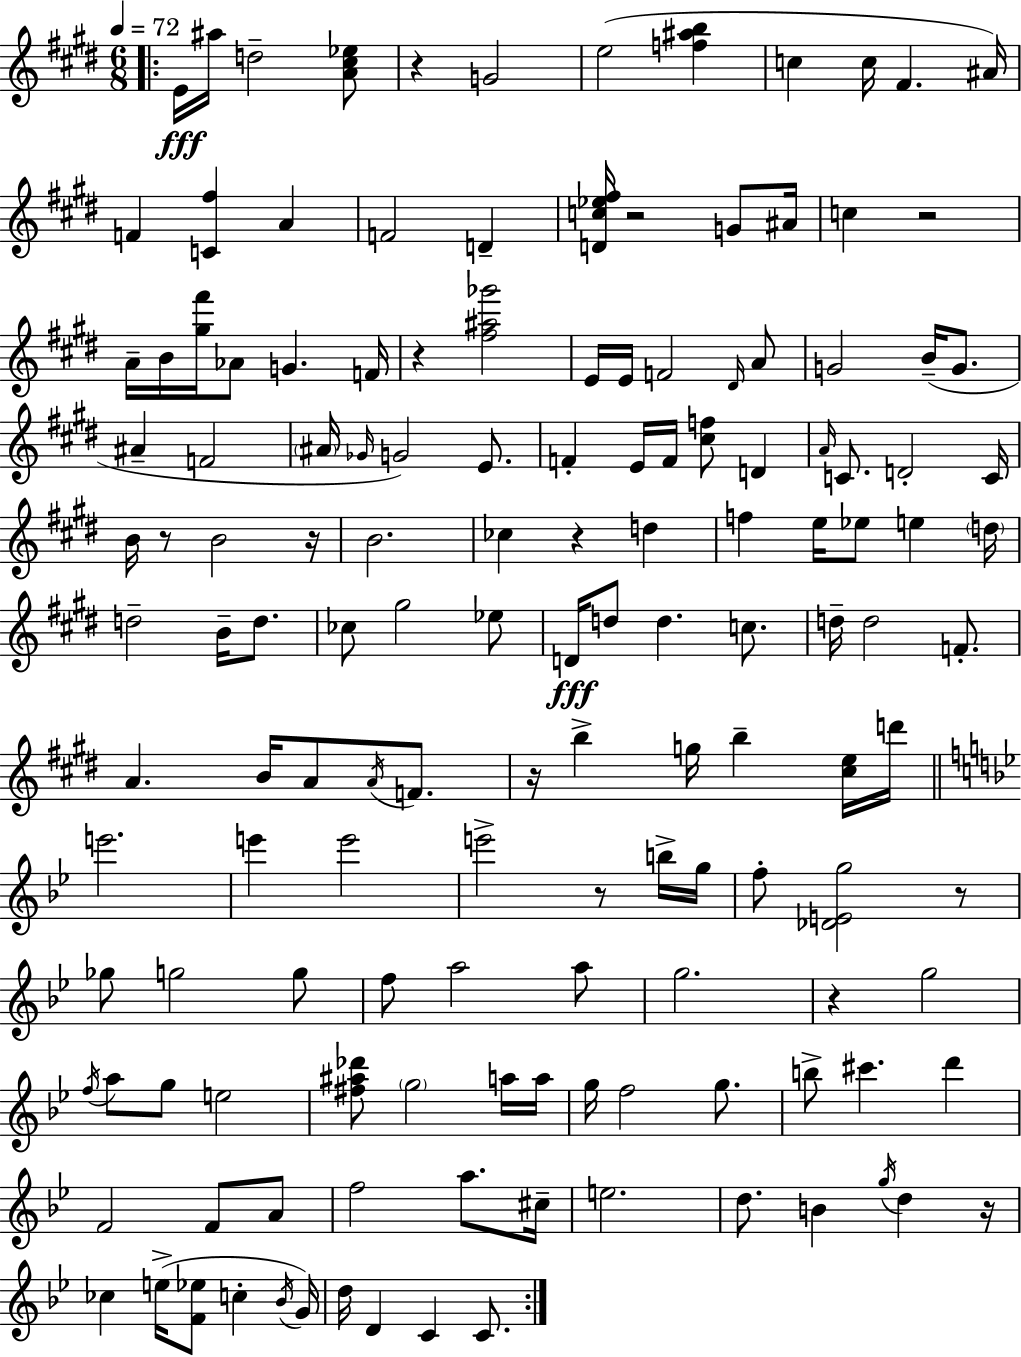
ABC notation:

X:1
T:
M:6/8
L:1/8
Q:1/4=72
K:E
|: !fff!E/2 ^a/2 !tenuto!=d4 [=Ac_e] | z2 =G4 | (e4 [=f^ab]2 | =c2 =c/2 F3 ^A/2) |
=F2 [=C^f]2 A2 | =F4 !tenuto!=D2 | [=D=c_ef]/2 z4 =G ^A/2 | =c2 z4 |
!tenuto!A/2 B/2 [gf']/2 _A =G3 =F/2 | z2 [f^a_g']4 | E/2 E/2 =F4 {D/2} A | =G4 (!tenuto!B/2 =G3/2 |
!tenuto!^A2 =F4 | ^A/2 {_G/2} =G4) E3/2 | .=F2 E/2 =F/2 [c=f] =D2 | {A/2} =C3/2 .=D4 =C/2 |
B/2 z B4 z/2 | B6 | _c2 z2 =d2 | =f2 e/2 _e =e2 =d/2 |
!tenuto!=d4 !tenuto!B/2 =d3/2 | _c g4 _e | !fff!=D/2 =d =d3 =c3/2 | !tenuto!=d/2 =d4 .=F3/2 |
A3 B/2 A {/A/2} =F3/2 | z/2 !accent!b2 =g/2 !tenuto!b2 [ce]/2 =d'/2 ||
K:Gm
=e'6 | =e'2 =e'4 | !accent!=e'4 z !accent!=b/2 g/2 | .f [_D=Eg]4 z |
_g =g4 =g | f a4 a | g6 | z2 g4 |
{/f/2} a g =e4 | [^f^a_d'] g4 =a/2 =a/2 | g/2 f4 g3/2 | !accent!=b ^c'3 d'2 |
F4 F A | f4 a3/2 !tenuto!^c/2 | =e6 | d3/2 =B2 {/g/2} d2 z/2 |
_c2 (!accent!=e/2 [F_e] .=c2 {/B/2} G/2) | d/2 D2 C2 C3/2 :|